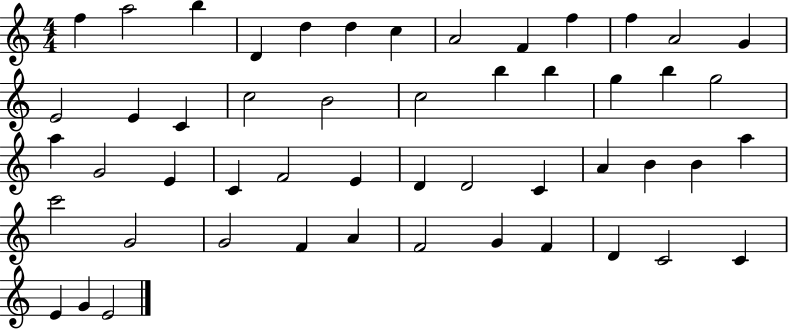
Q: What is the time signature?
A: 4/4